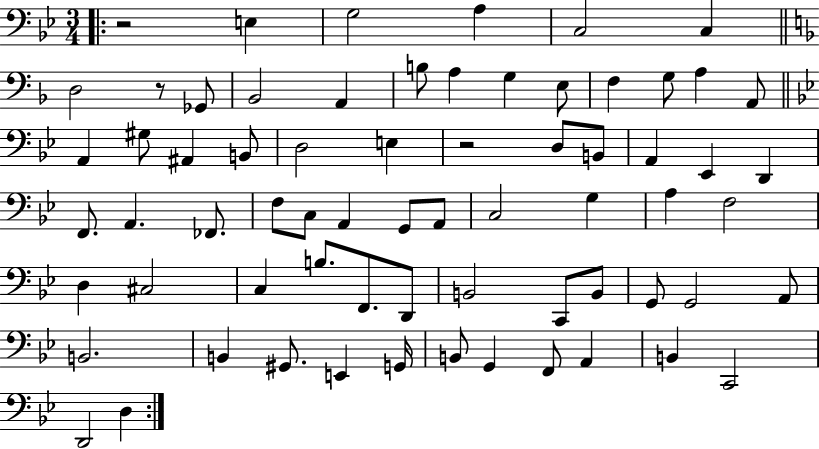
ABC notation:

X:1
T:
M:3/4
L:1/8
K:Bb clef=bass
|: z4 =E,2 | G,4 A,2 | C,4 C,2 ||
K:F clef=bass
D,4 z _G,, | B,,4 A,,2 | =B, A,2 G,2 E, | F,2 G, A,2 A,, ||
K:Gm clef=bass
A,,2 ^G, ^A,,2 =B,, | D,4 =E,2 | z4 D, =B,, | A,,2 E,,2 D,,2 |
F,,3/2 A,,3 _F,,3/2 | F, C, A,,2 G,, A,, | C,4 G,2 | A,2 F,4 |
D,2 ^C,4 | C,2 =B,3/2 F,,3/2 D,, | =B,,4 C,, =B,, | G,, G,,4 A,, |
=B,,6 | =B,,2 ^G,,3/2 =E,,2 =G,,/2 | =B,, G,,2 F,, A,,2 | =B,,2 C,,4 |
D,,4 D,2 :|